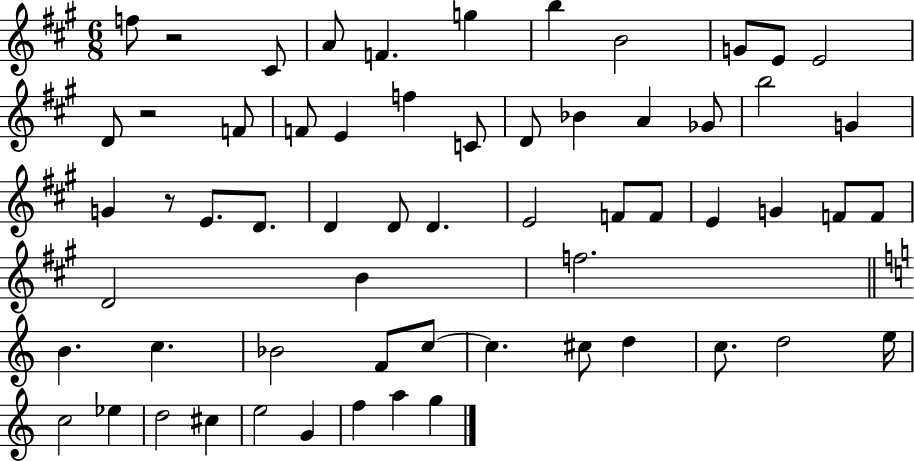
X:1
T:
M:6/8
L:1/8
K:A
=f z4 C | A =F3 =g2 | b2 B4 | =G E E4 |
D z4 =F | =F E2 =f2 =C | D _B2 A2 _G | b4 =G2 |
=G2 z E3/2 D3/2 | D2 D D3 | E4 =F =F | E2 =G2 =F =F |
D4 B2 | =f6 ||
K:C
B3 c3 | _B4 F c- | c3 ^c d2 | c3/2 d4 e/2 |
c4 _e2 | d4 ^c2 | e4 G2 | f2 a2 g2 |]